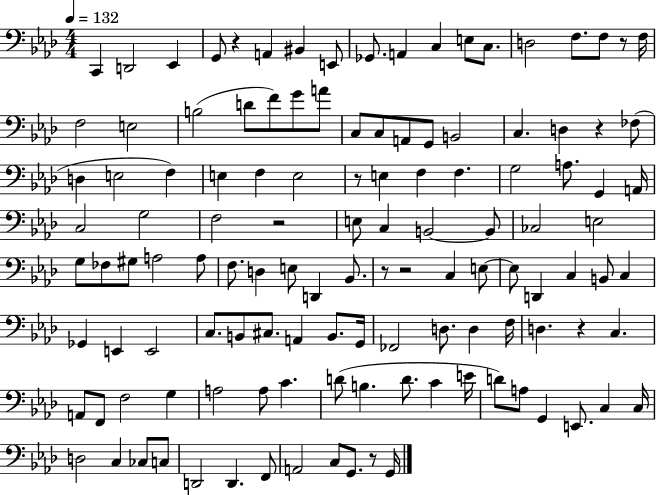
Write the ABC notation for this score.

X:1
T:
M:4/4
L:1/8
Q:1/4=132
K:Ab clef=bass
C,,2 =D,,4 E,,2 | G,, z2 =A,,2 ^B,,2 =E,, | _G,,3/2 =A,,2 C,2 =E, C,3/2 | =D,4 F,3/2 F, z F,/2 |
F,4 =E,4 | (=B,4 =D F) G =A | C, C, =A,, G,, =B,,4 | C,3 =D,2 z2 (_F, |
=D,2 =E,4 F,2) | =E,2 F,2 =E,4 | z =E,2 F,2 F,3 | G,4 =A,3/2 G,,2 =A,,/2 |
C,4 G,4 | F,4 z4 | =E, C,2 =B,,4- =B,, | _C,4 =E,4 |
G, _F, ^G, =A,4 =A, | F,3/2 =D,2 =E, =D,,2 B,,3/2 | z z4 C,2 =E,- | =E, =D,,2 C,2 =B,, C,2 |
_G,,2 =E,,2 =E,,4 | C,3/2 =B,, ^C,3/2 =A,,2 =B,,3/2 G,,/2 | _F,,4 =D,3/2 =D,2 =F,/2 | =D,3 z2 C,3 |
=A,, F,, F,4 G,2 | =A,4 =A, C3 | (=D =B,3 =D3/2 C2 =E/2 | =D) =A, G,,2 =E,,3/2 C,2 C,/2 |
=D,4 C,2 _C, =C, | =D,,4 =D,,3 F,, | =A,,4 C, G,,3/2 z G,,/2 |]